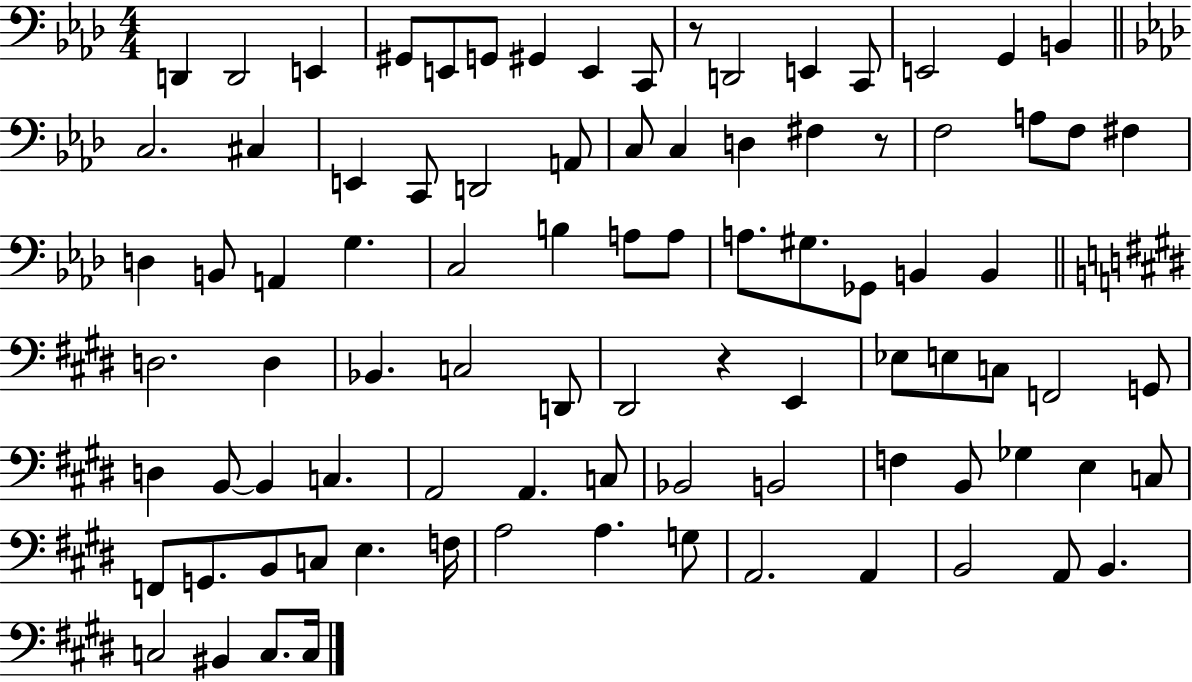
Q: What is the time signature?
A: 4/4